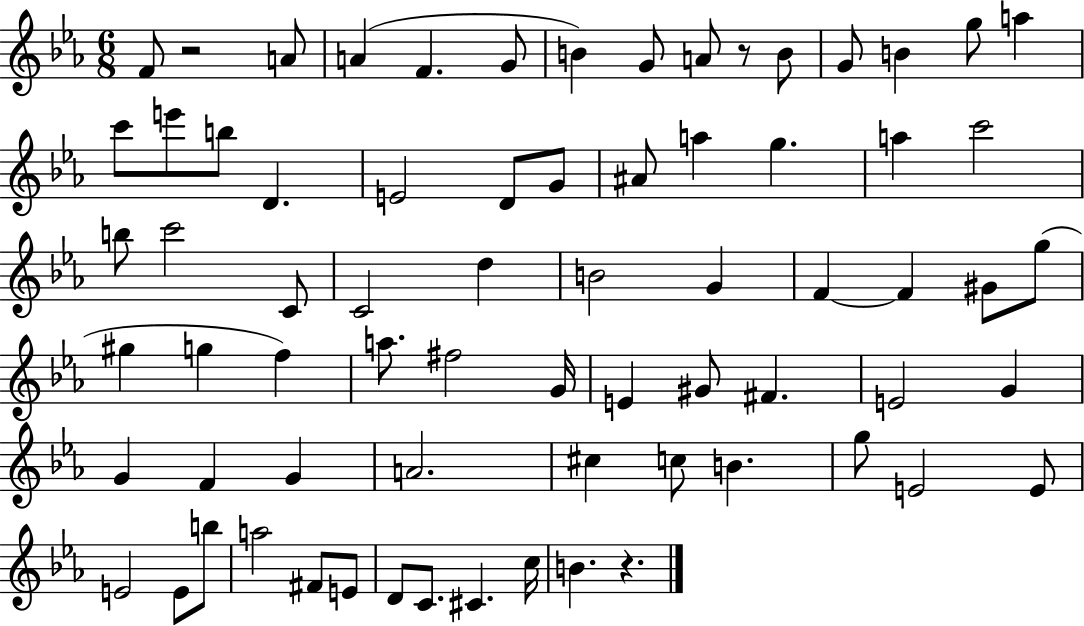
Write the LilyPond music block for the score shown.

{
  \clef treble
  \numericTimeSignature
  \time 6/8
  \key ees \major
  f'8 r2 a'8 | a'4( f'4. g'8 | b'4) g'8 a'8 r8 b'8 | g'8 b'4 g''8 a''4 | \break c'''8 e'''8 b''8 d'4. | e'2 d'8 g'8 | ais'8 a''4 g''4. | a''4 c'''2 | \break b''8 c'''2 c'8 | c'2 d''4 | b'2 g'4 | f'4~ f'4 gis'8 g''8( | \break gis''4 g''4 f''4) | a''8. fis''2 g'16 | e'4 gis'8 fis'4. | e'2 g'4 | \break g'4 f'4 g'4 | a'2. | cis''4 c''8 b'4. | g''8 e'2 e'8 | \break e'2 e'8 b''8 | a''2 fis'8 e'8 | d'8 c'8. cis'4. c''16 | b'4. r4. | \break \bar "|."
}